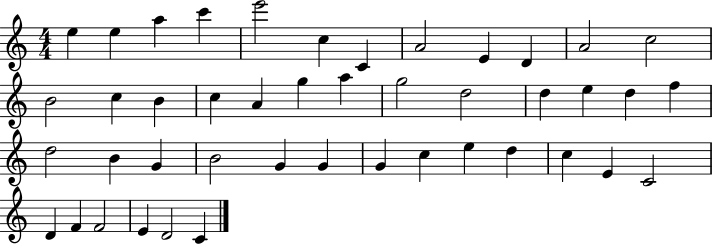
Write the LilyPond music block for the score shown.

{
  \clef treble
  \numericTimeSignature
  \time 4/4
  \key c \major
  e''4 e''4 a''4 c'''4 | e'''2 c''4 c'4 | a'2 e'4 d'4 | a'2 c''2 | \break b'2 c''4 b'4 | c''4 a'4 g''4 a''4 | g''2 d''2 | d''4 e''4 d''4 f''4 | \break d''2 b'4 g'4 | b'2 g'4 g'4 | g'4 c''4 e''4 d''4 | c''4 e'4 c'2 | \break d'4 f'4 f'2 | e'4 d'2 c'4 | \bar "|."
}